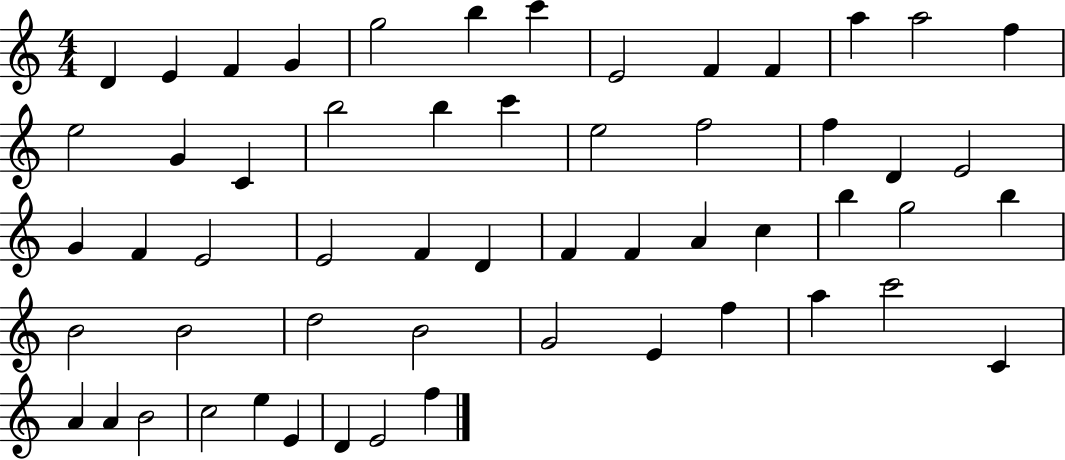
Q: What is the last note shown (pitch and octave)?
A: F5